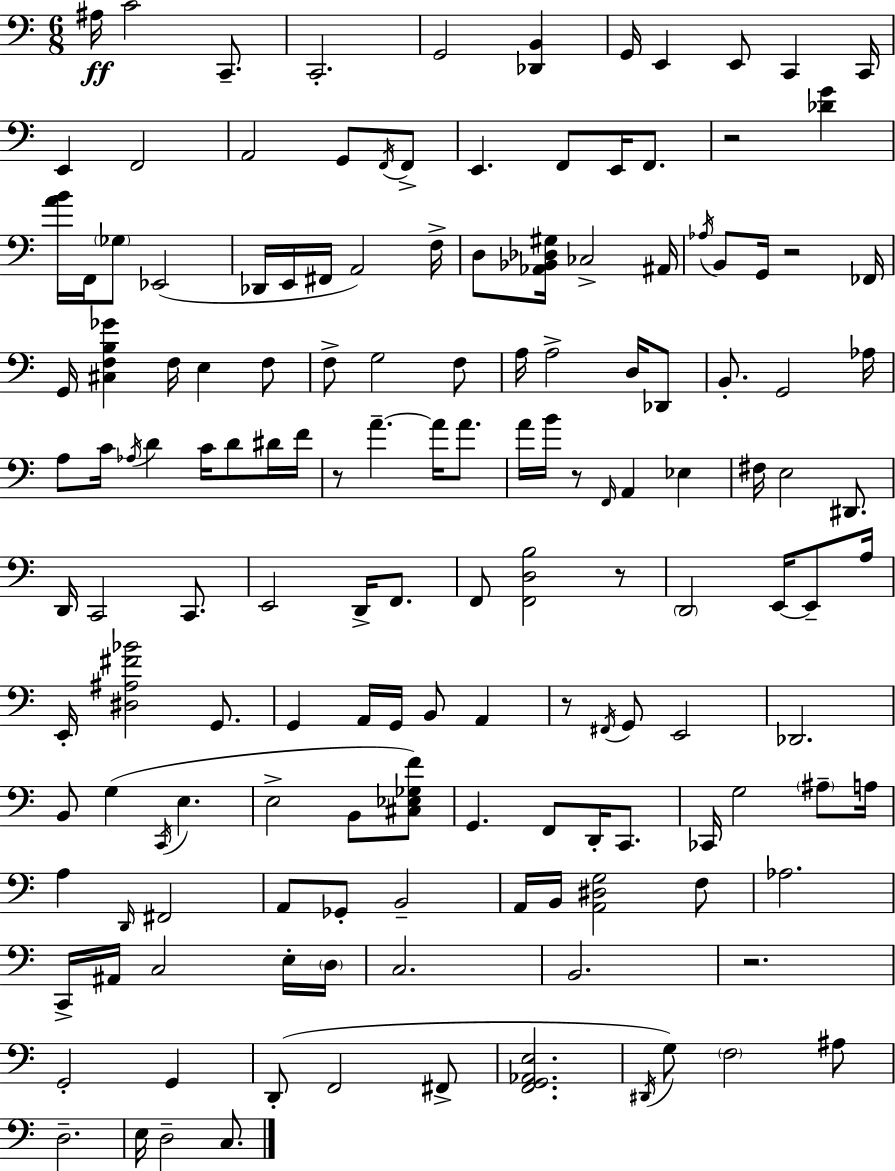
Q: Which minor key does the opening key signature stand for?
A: A minor